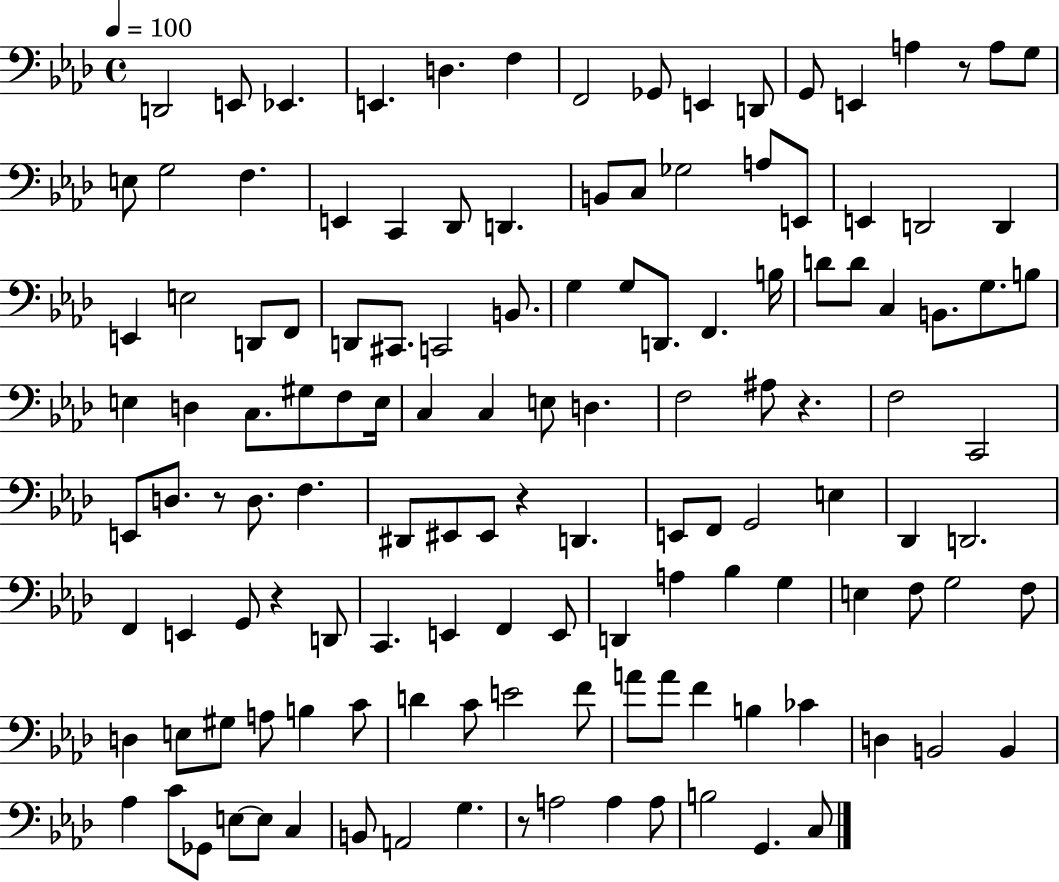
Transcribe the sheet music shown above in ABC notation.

X:1
T:
M:C
L:1/8
Q:1/4=100
K:Ab clef=bass
=D,,4 =E,, _E,,3 | =E,,3 =D,3 F,2 | F,,4 _G,, =E,,2 =D,, | G,, =E,,2 =A,2 z =A, G, |
=E, G,4 F,3 | =E,,2 C,,2 D,, =D,,3 | =B,, C, _G,4 =A, =E,, | =E,,2 =D,,4 =D,,2 |
=E,,2 =E,4 =D,, F,, | =D,, ^C,,3/2 =C,,4 =B,,3/2 | G,2 G, =D,,3/2 F,,3 =B,/2 | =D =D C,2 =B,,3/2 G,3/2 =B, |
=E,2 =D,2 C,3/2 ^G, F, =E,/2 | C,2 C,2 =E, =D,3 | F,4 ^A, z3 | F,4 C,,4 |
=E,, =D,3/2 z =D,3/2 F,3 | ^D,, ^E,, ^E,, z2 =D,,3 | =E,, F,, G,,4 =E,2 | D,,2 =D,,6 |
F,,2 =E,,2 G,, z2 =D,, | C,,3 =E,,2 F,,2 =E,, | =D,,2 =A,2 B,2 G,2 | =E,2 F, G,4 F, |
=D,2 =E, ^G, =A, =B,2 C | =D2 C =E4 F | =A =A F2 =B,2 _C2 | =D,2 =B,,4 =B,,2 |
A,2 C _G,, =E,- =E, C,2 | =B,, =A,,4 G,3 | z =A,4 =A,2 =A, | =B,4 G,,3 C, |]